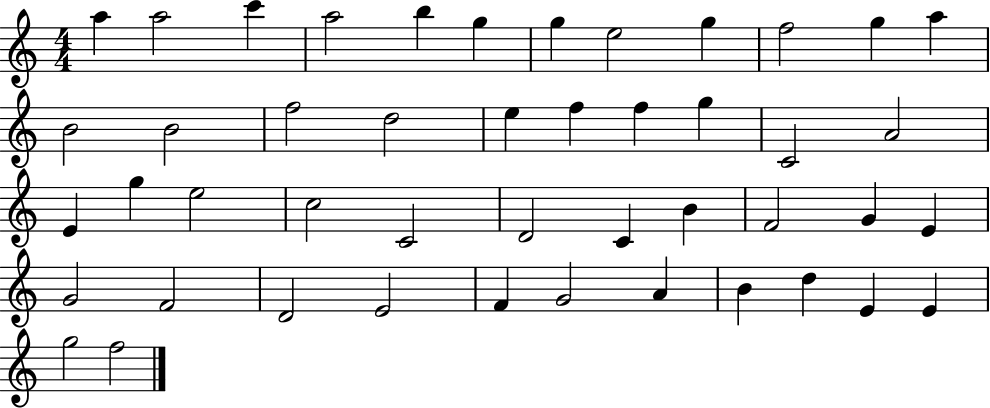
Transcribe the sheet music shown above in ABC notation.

X:1
T:
M:4/4
L:1/8
K:C
a2 a4 c'2 | a4 b2 g2 | g2 e4 g2 | f4 g2 a2 |
B4 B4 | f4 d4 | e2 f2 f2 g2 | C4 A4 |
E2 g2 e4 | c4 C4 | D4 C2 B2 | F4 G2 E2 |
G4 F4 | D4 E4 | F2 G4 A2 | B2 d2 E2 E2 |
g4 f4 |]